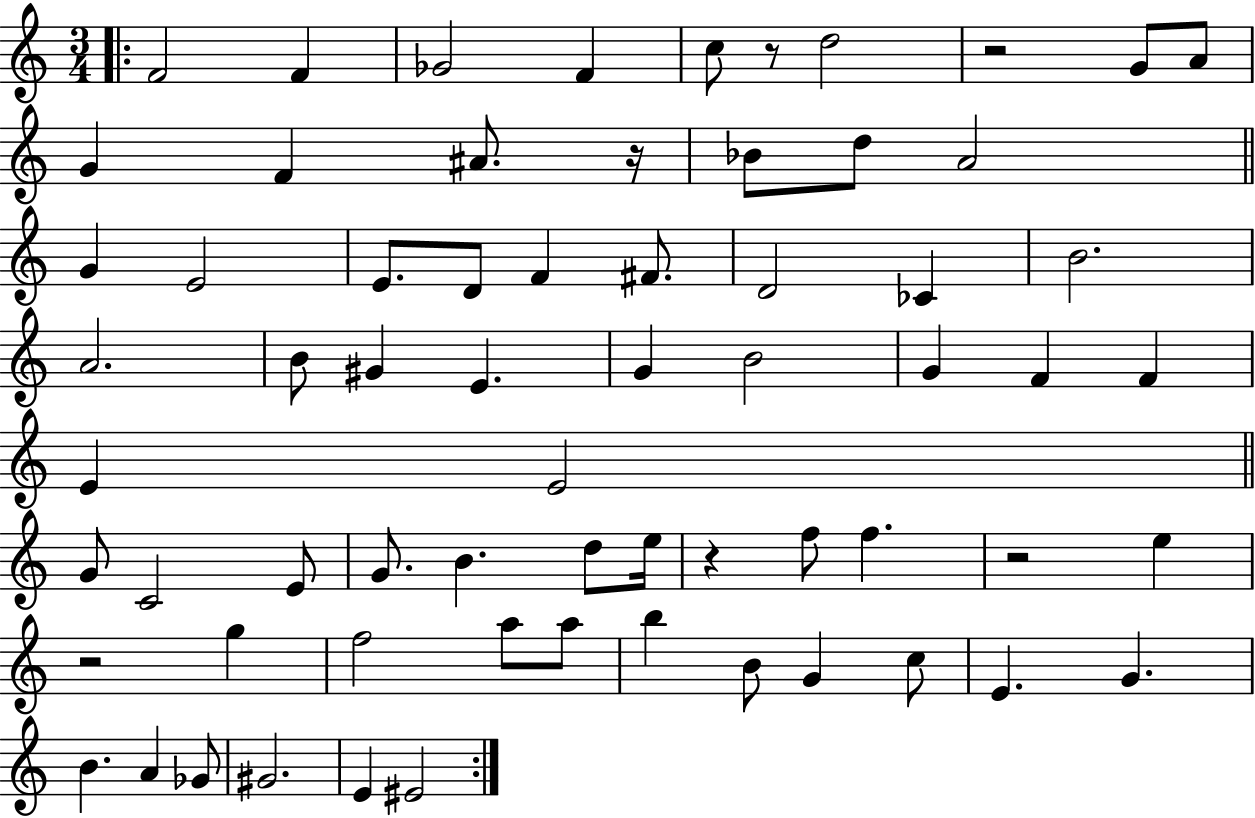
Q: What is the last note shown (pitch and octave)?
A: E#4